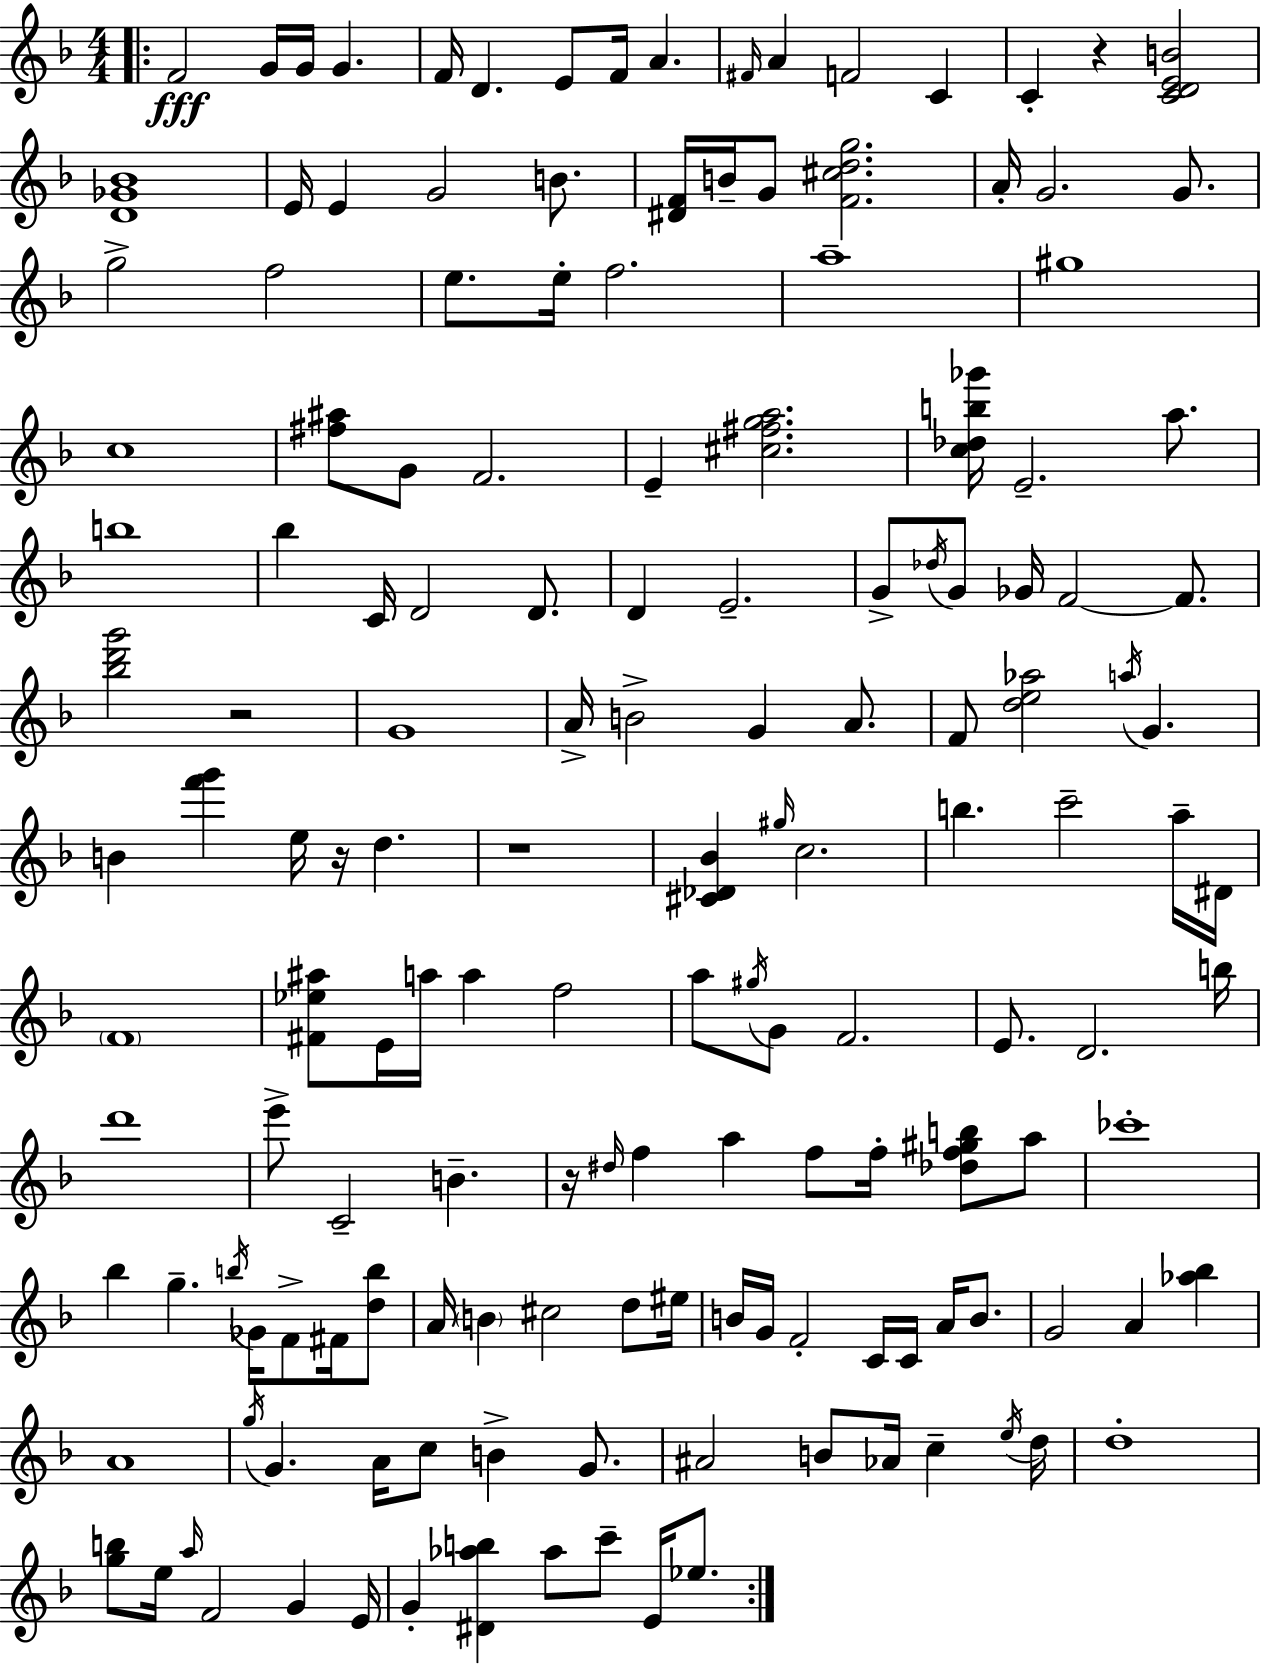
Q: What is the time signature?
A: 4/4